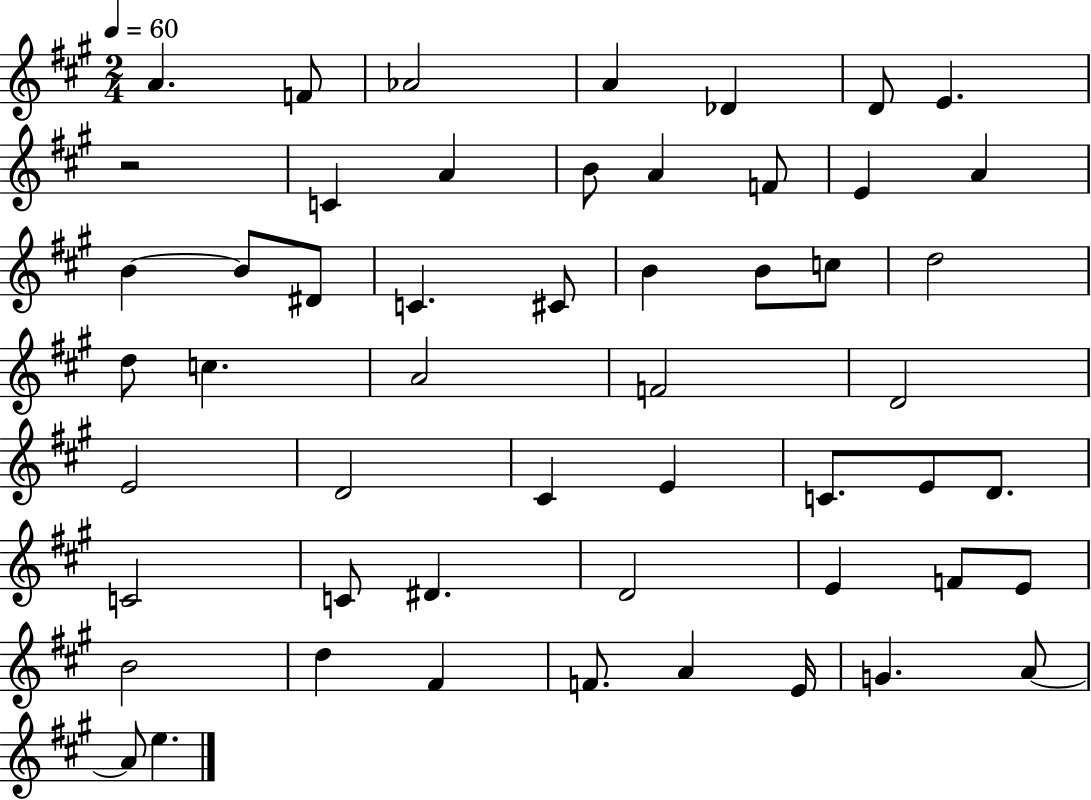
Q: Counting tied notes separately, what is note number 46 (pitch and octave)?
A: F4